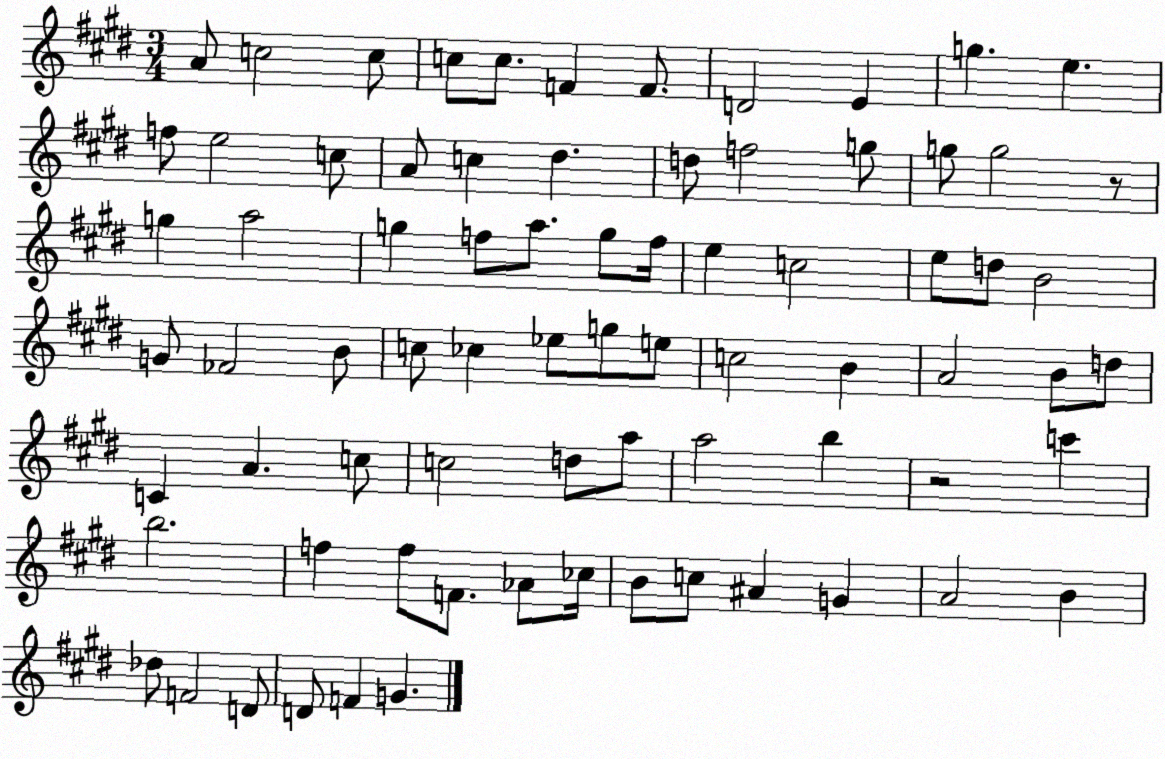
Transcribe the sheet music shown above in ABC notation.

X:1
T:
M:3/4
L:1/8
K:E
A =c4 =c | =c =c3/2 =F2 =F3/2 | =D4 E2 | =g3 e3 |
=f e4 =c | A =c2 d3 | =d =f4 =g | =g =g4 z |
=g2 a4 | =g2 =f a3/2 =g =f/2 | e2 =c4 | e =d B4 |
=G _F4 B | =c _c2 _e =g =e | =c4 B2 | A4 B =d |
=C2 A3 =c | =c4 =d a | a4 b2 | z4 =c'2 |
b6 | =f2 =f =F3/2 _A _c/2 | B =c ^A2 =G2 | A4 B2 |
_d =F4 =D | =D =F2 =G3 |]